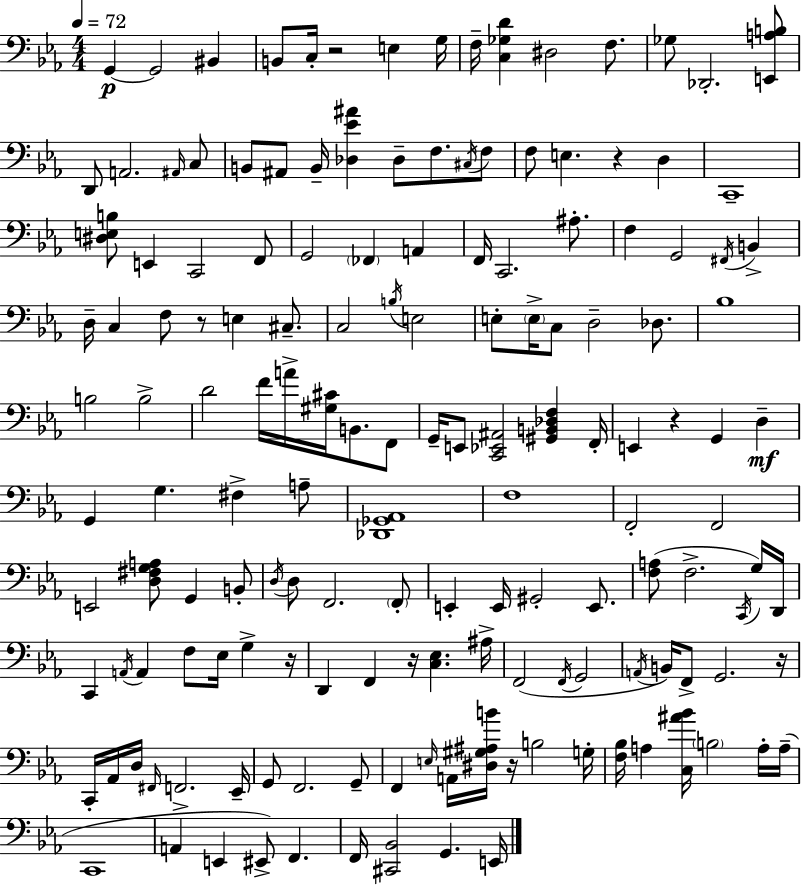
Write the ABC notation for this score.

X:1
T:
M:4/4
L:1/8
Q:1/4=72
K:Eb clef=bass
!p!G,,2- G,,4 ^B,,2 | =B,, .C,/2 z4 =E,2 G,/2 | !tenuto!F,/2 [C,_G,D]2 ^D,4 F,3/2 | _G, ._D,,6 [=E,,=A,=B,] |
D,, =A,,6 {^A,,/2} C, | =B,, ^A,, !tenuto!=B,,/2 [_D,E^A]2 !tenuto!_D, F,3/2 {/^C,/2} F, | F, =E,3 z2 D,2 | !tenuto!C,,8 |
[^D,=E,=B,] =E,,2 C,,4 F,, | G,,4 _F,,2 =A,,2 | F,,/2 C,,6 .^A,3/2 | F,2 G,,4 {/^F,,/2} !accent!=B,,2 |
!tenuto!D,/2 C,2 F, z =E,2 !tenuto!^C,3/2 | C,4 {/=B,/2} =E,4 | .=E, !accent!=E,/2 C, !tenuto!D,4 _D,3/2 | B,8 |
=B,4 !accent!=B,4 | D4 F/2 !accent!=A/2 [^G,^C]/2 =B,,3/2 F,, | !tenuto!G,,/2 =E,, [C,,_E,,^A,,]4 [^G,,=B,,_D,F,]2 .F,,/2 | =E,,2 z2 G,,2 !mf!!tenuto!D,2 |
G,,2 G,3 !accent!^F,2 !tenuto!=A, | [_D,,_G,,A,,]8 | F,8 | .F,,4 F,,4 |
=E,,4 [D,^F,G,=A,] G,,2 .=B,, | {/D,/2} D, F,,6 .F,, | .=E,,2 =E,,/2 .^G,,4 =E,,3/2 | ([F,=A,] !accent!F,6 {/C,,/2} G,/2) D,,/2 |
C,,2 {/=A,,/2} =A,,2 F, E,/2 !accent!G,2 z/2 | D,,2 F,,2 z/2 [C,E,]3 !accent!^A,/2 | (F,,4 {/F,,/2} G,,4 | {/=A,,/2} =B,,/2) !accent!F,, G,,6 z/2 |
.C,,/2 A,,/2 D,/2 {^F,,/2} !accent!=F,,6 !tenuto!E,,/2 | G,, F,,6 !tenuto!G,, | F,,2 {=E,/2} =A,,/2 [^D,^G,^A,=B]/2 z/2 =B,4 .=G,/2 | [F,B,]/2 =A,2 [C,^AB]/2 =B,4 .=A,/2 (!tenuto!=A,/2 |
C,,8 | =A,,2 =E,,2 !accent!^E,,) F,,3 | F,,/2 [^C,,B,,]4 G,,3 =E,,/2 |]